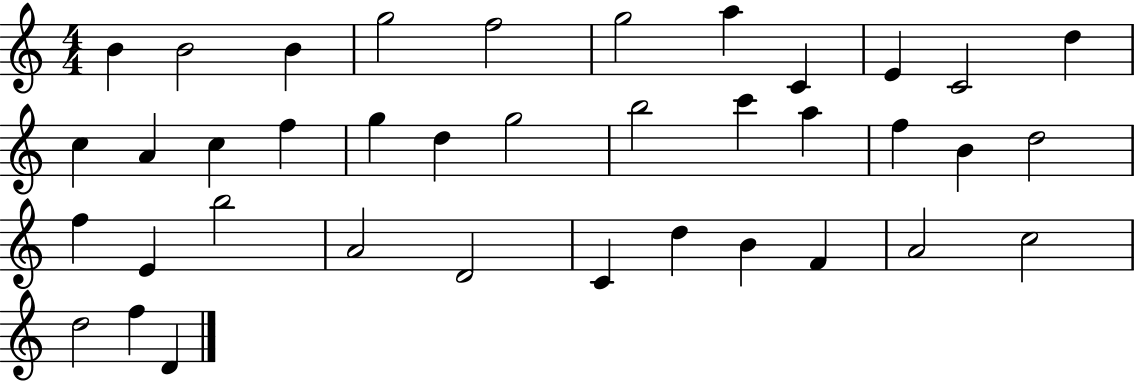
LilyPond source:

{
  \clef treble
  \numericTimeSignature
  \time 4/4
  \key c \major
  b'4 b'2 b'4 | g''2 f''2 | g''2 a''4 c'4 | e'4 c'2 d''4 | \break c''4 a'4 c''4 f''4 | g''4 d''4 g''2 | b''2 c'''4 a''4 | f''4 b'4 d''2 | \break f''4 e'4 b''2 | a'2 d'2 | c'4 d''4 b'4 f'4 | a'2 c''2 | \break d''2 f''4 d'4 | \bar "|."
}